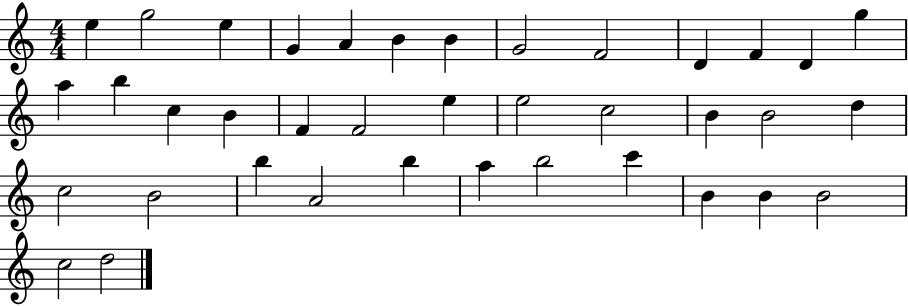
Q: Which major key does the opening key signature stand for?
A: C major